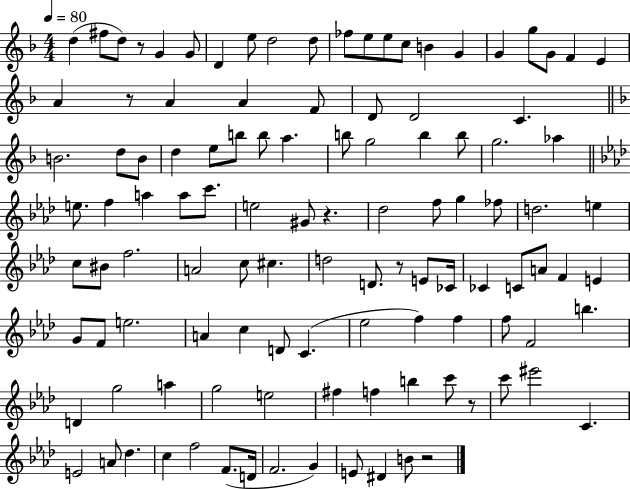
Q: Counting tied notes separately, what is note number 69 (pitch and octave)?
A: E4